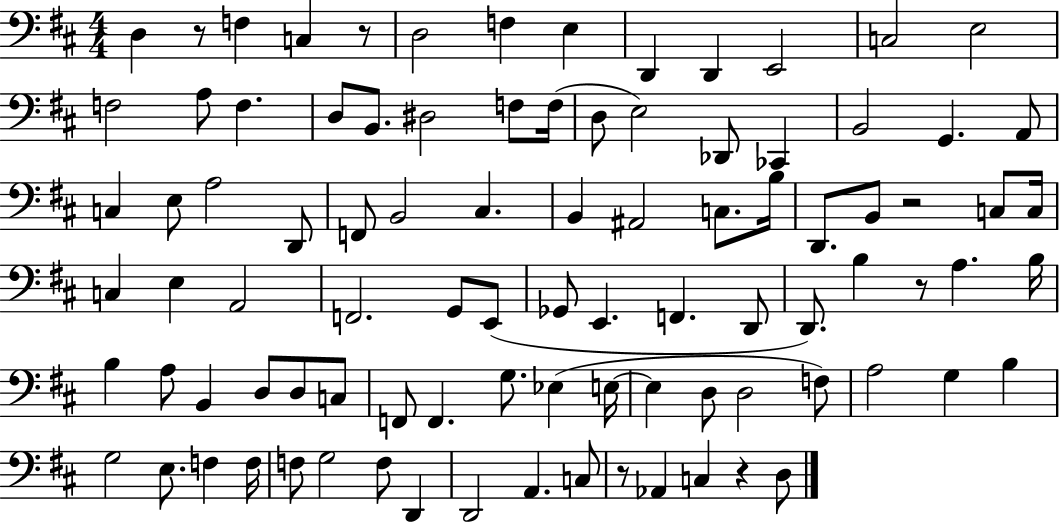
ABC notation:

X:1
T:
M:4/4
L:1/8
K:D clef=bass
D,2 z =F,2 =C,2 z | D,4 =F,2 E,2 | D,,2 D,,2 E,,4 | =C,4 E,4 |
=F,4 A, =F,3 | D, B,,3/2 ^D,4 =F, (=F,/2 | D, E,4) _D,, _C,,2 | B,,4 G,,3 A,, |
=C,2 E, A,4 D,, | =F,, B,,4 C,3 | B,,2 ^A,,4 =C,3/2 B,/2 | D,,3/2 B,, z4 =C, =C,/2 |
=C,2 E,2 A,,4 | =F,,6 G,, (E,, | _G,, E,,3 =F,,3 D,, | D,,3/2) B,2 z A,3 B,/2 |
B,2 A, B,,2 D, D, =C, | =F,, =F,,3 G,3/2 (_E,2 =E,/2- | E,2 D, D,4 =F,) | A,4 G,2 B,2 |
G,4 E,3/2 =F,2 =F,/2 | =F, G,4 =F, D,,2 | D,,4 A,,3 =C, | z _A,,2 =C,2 z2 D, |]